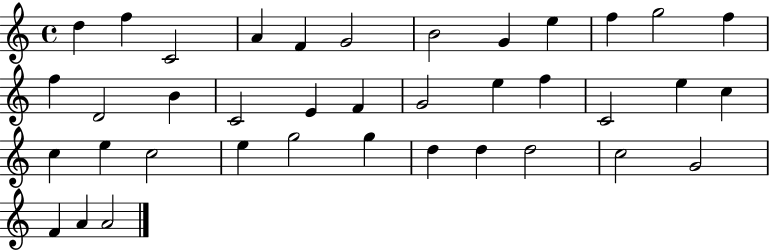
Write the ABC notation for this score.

X:1
T:
M:C
L:1/8
K:C
d2 f2 C4 | A2 F2 G4 | B4 G2 e2 | f2 g4 f2 |
f2 D4 B2 | C4 E2 F2 | G4 e2 f2 | C4 e2 c2 |
c2 e2 c4 | e2 g4 g2 | d2 d2 d4 | c4 G4 |
F2 A2 A4 |]